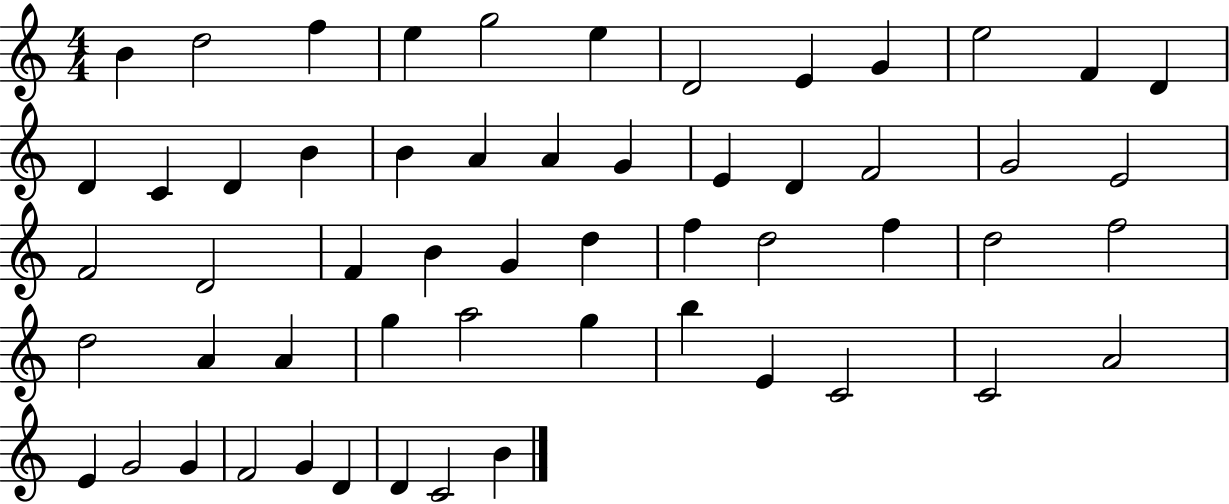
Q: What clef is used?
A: treble